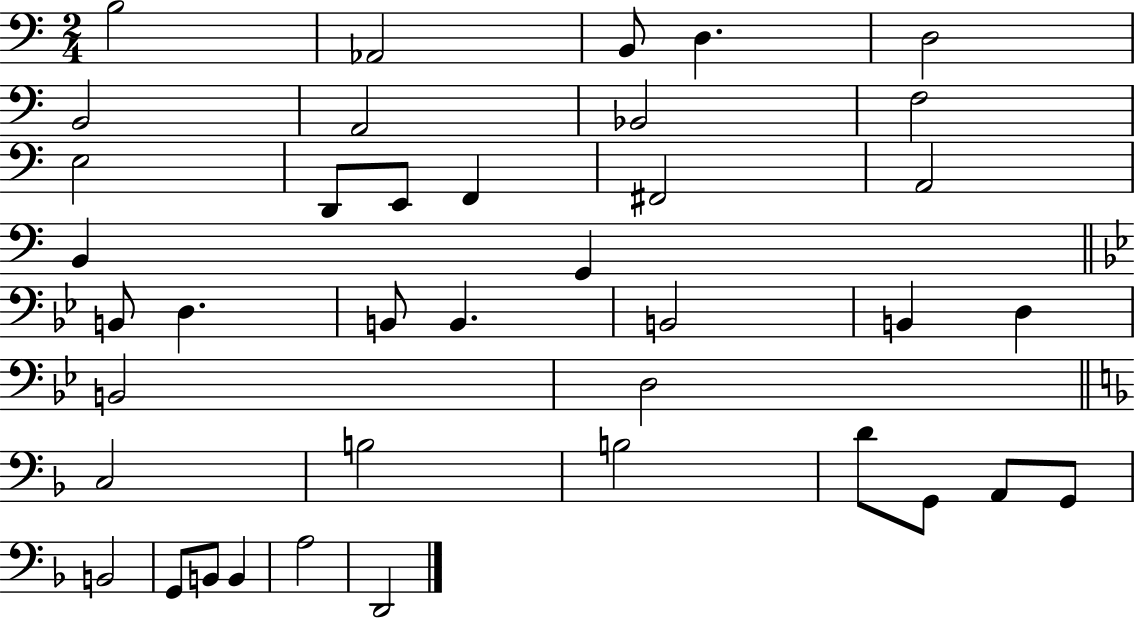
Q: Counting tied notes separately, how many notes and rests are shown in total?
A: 39